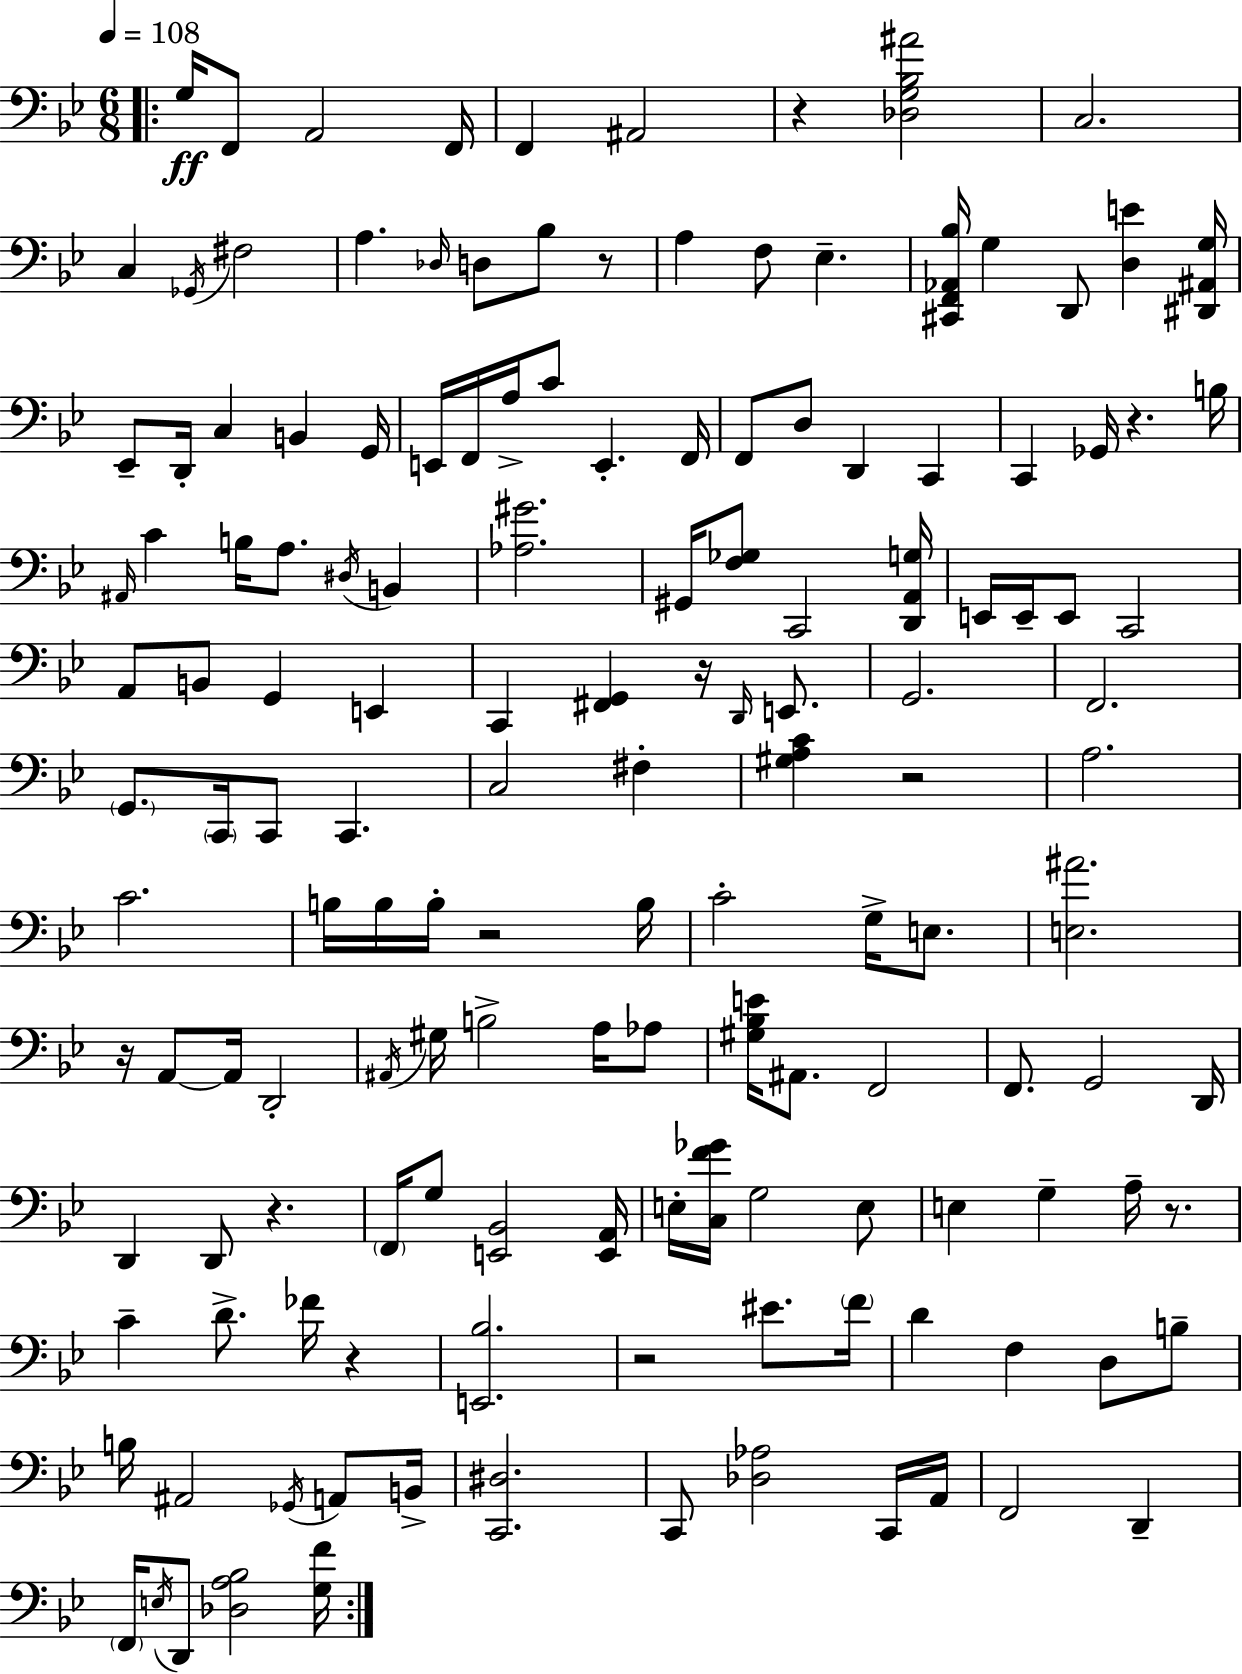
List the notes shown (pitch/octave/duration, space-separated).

G3/s F2/e A2/h F2/s F2/q A#2/h R/q [Db3,G3,Bb3,A#4]/h C3/h. C3/q {Gb2/s} F#3/h A3/q. {Db3/s} D3/e Bb3/e R/e A3/q F3/e Eb3/q. [C#2,F2,Ab2,Bb3]/s G3/q D2/e [D3,E4]/q [D#2,A#2,G3]/s Eb2/e D2/s C3/q B2/q G2/s E2/s F2/s A3/s C4/e E2/q. F2/s F2/e D3/e D2/q C2/q C2/q Gb2/s R/q. B3/s {A#2/s} C4/q B3/s A3/e. {D#3/s} B2/q [Ab3,G#4]/h. G#2/s [F3,Gb3]/e C2/h [D2,A2,G3]/s E2/s E2/s E2/e C2/h A2/e B2/e G2/q E2/q C2/q [F#2,G2]/q R/s {D2/s} E2/e. G2/h. F2/h. G2/e. C2/s C2/e C2/q. C3/h F#3/q [G#3,A3,C4]/q R/h A3/h. C4/h. B3/s B3/s B3/s R/h B3/s C4/h G3/s E3/e. [E3,A#4]/h. R/s A2/e A2/s D2/h {A#2/s} G#3/s B3/h A3/s Ab3/e [G#3,Bb3,E4]/s A#2/e. F2/h F2/e. G2/h D2/s D2/q D2/e R/q. F2/s G3/e [E2,Bb2]/h [E2,A2]/s E3/s [C3,F4,Gb4]/s G3/h E3/e E3/q G3/q A3/s R/e. C4/q D4/e. Fb4/s R/q [E2,Bb3]/h. R/h E#4/e. F4/s D4/q F3/q D3/e B3/e B3/s A#2/h {Gb2/s} A2/e B2/s [C2,D#3]/h. C2/e [Db3,Ab3]/h C2/s A2/s F2/h D2/q F2/s {E3/s} D2/e [Db3,A3,Bb3]/h [G3,F4]/s